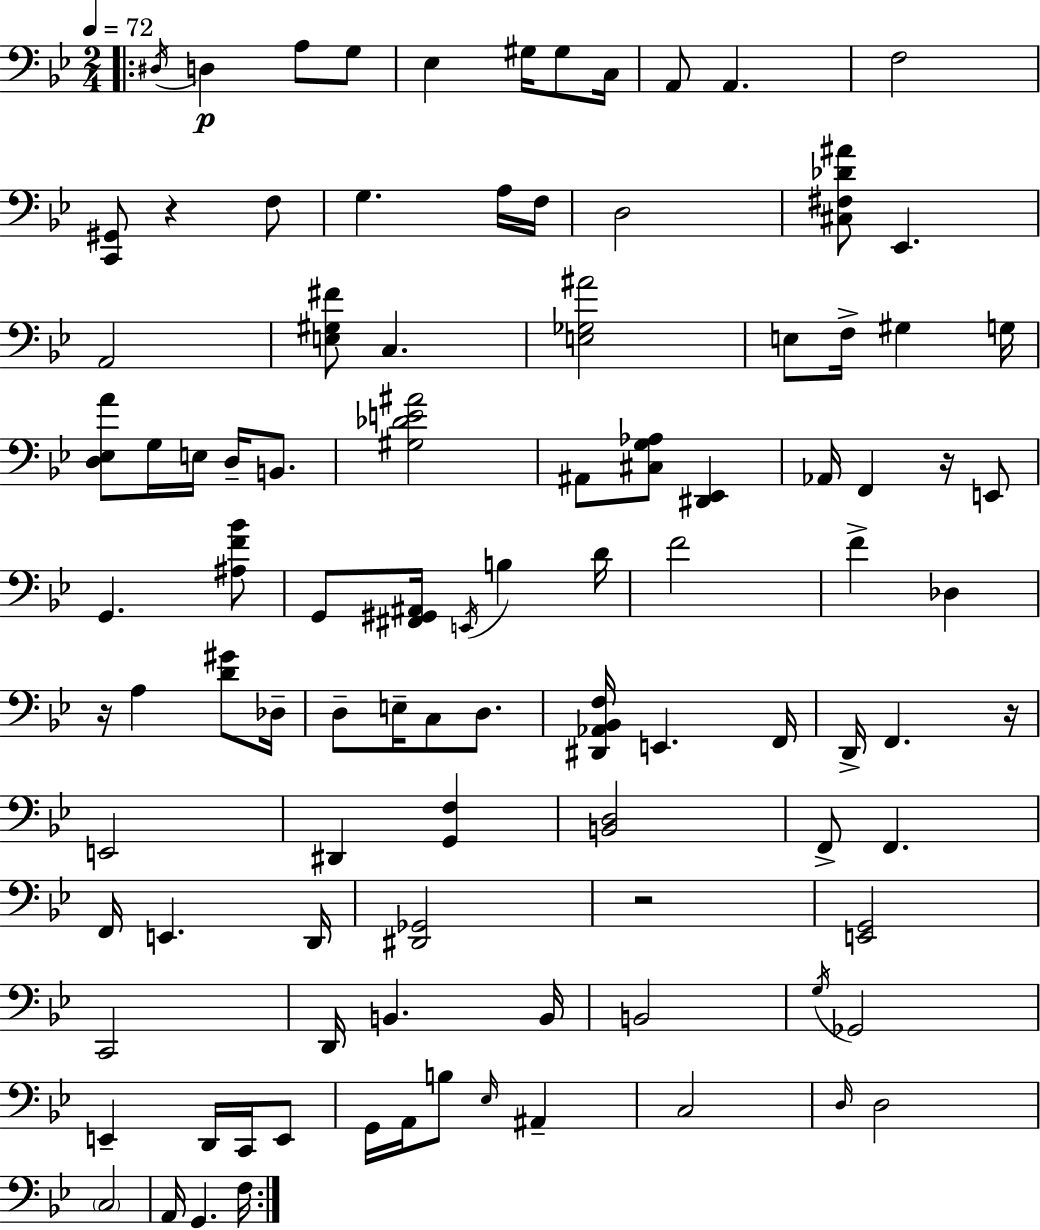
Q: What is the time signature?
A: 2/4